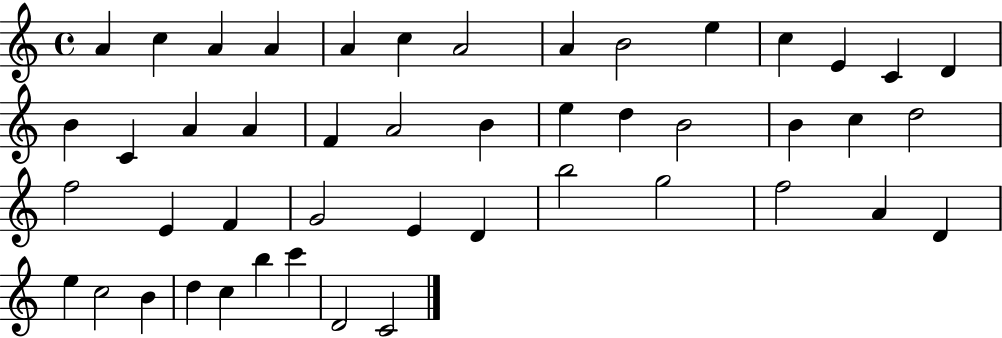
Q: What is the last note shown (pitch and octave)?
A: C4